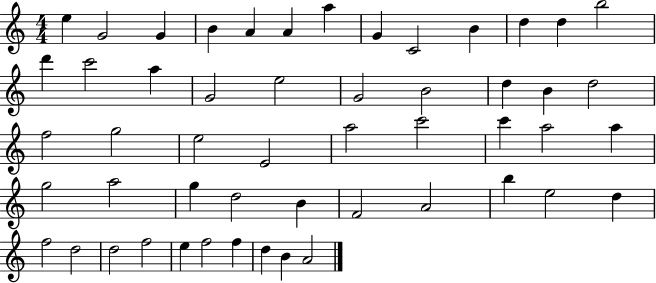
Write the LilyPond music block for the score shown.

{
  \clef treble
  \numericTimeSignature
  \time 4/4
  \key c \major
  e''4 g'2 g'4 | b'4 a'4 a'4 a''4 | g'4 c'2 b'4 | d''4 d''4 b''2 | \break d'''4 c'''2 a''4 | g'2 e''2 | g'2 b'2 | d''4 b'4 d''2 | \break f''2 g''2 | e''2 e'2 | a''2 c'''2 | c'''4 a''2 a''4 | \break g''2 a''2 | g''4 d''2 b'4 | f'2 a'2 | b''4 e''2 d''4 | \break f''2 d''2 | d''2 f''2 | e''4 f''2 f''4 | d''4 b'4 a'2 | \break \bar "|."
}